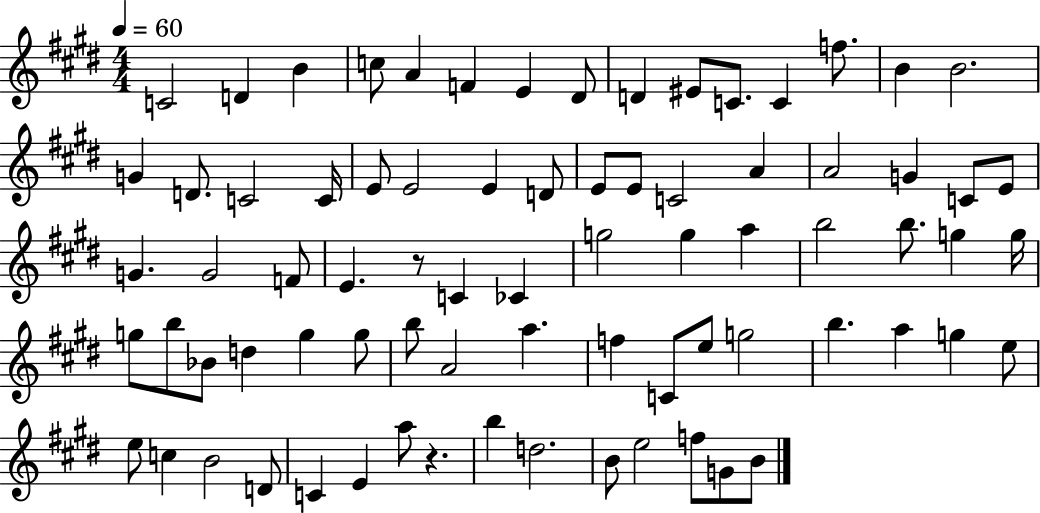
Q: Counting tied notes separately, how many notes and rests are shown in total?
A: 77